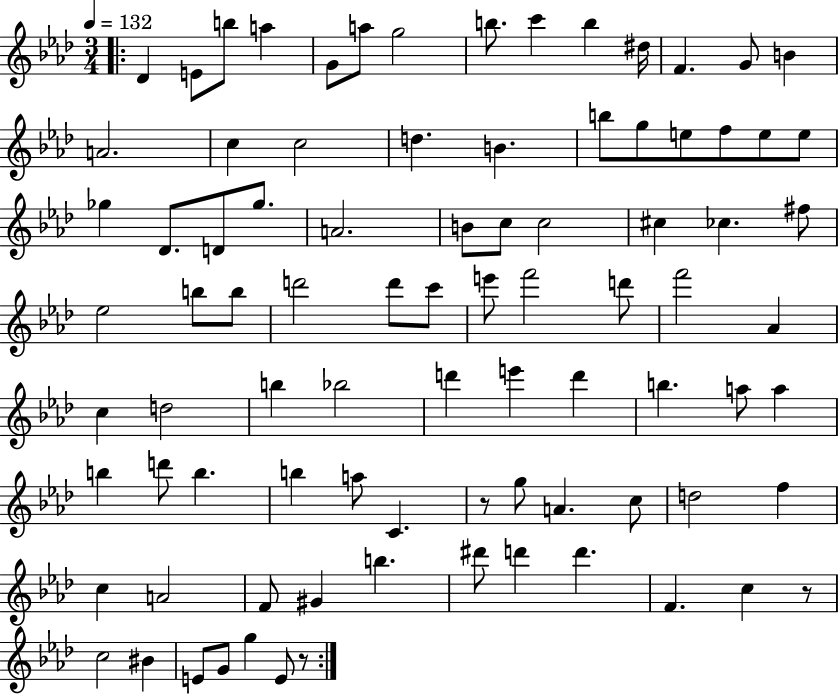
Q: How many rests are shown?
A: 3